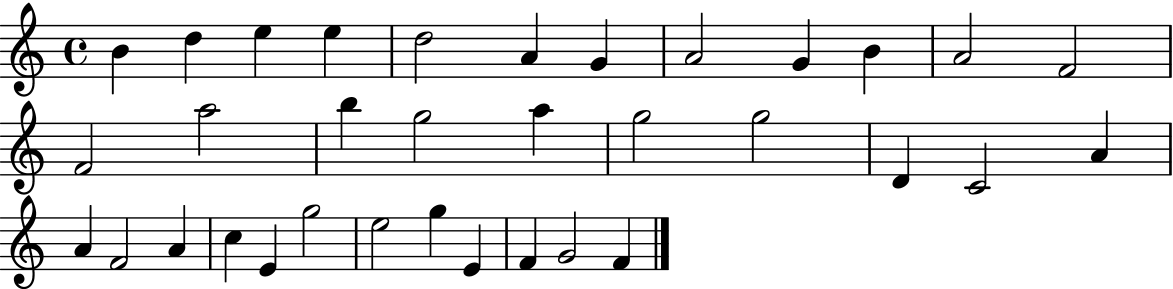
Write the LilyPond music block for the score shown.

{
  \clef treble
  \time 4/4
  \defaultTimeSignature
  \key c \major
  b'4 d''4 e''4 e''4 | d''2 a'4 g'4 | a'2 g'4 b'4 | a'2 f'2 | \break f'2 a''2 | b''4 g''2 a''4 | g''2 g''2 | d'4 c'2 a'4 | \break a'4 f'2 a'4 | c''4 e'4 g''2 | e''2 g''4 e'4 | f'4 g'2 f'4 | \break \bar "|."
}